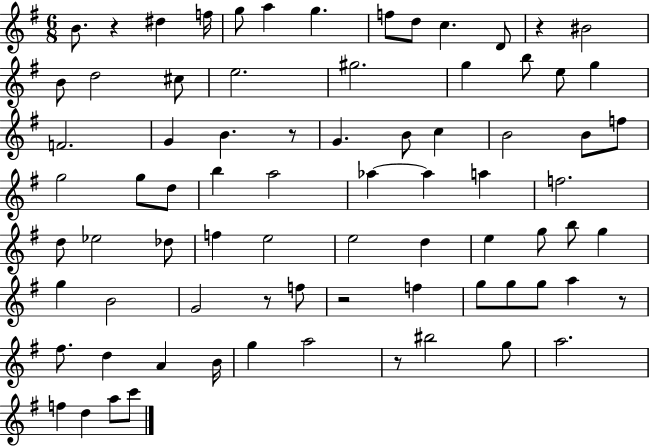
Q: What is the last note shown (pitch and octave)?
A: C6